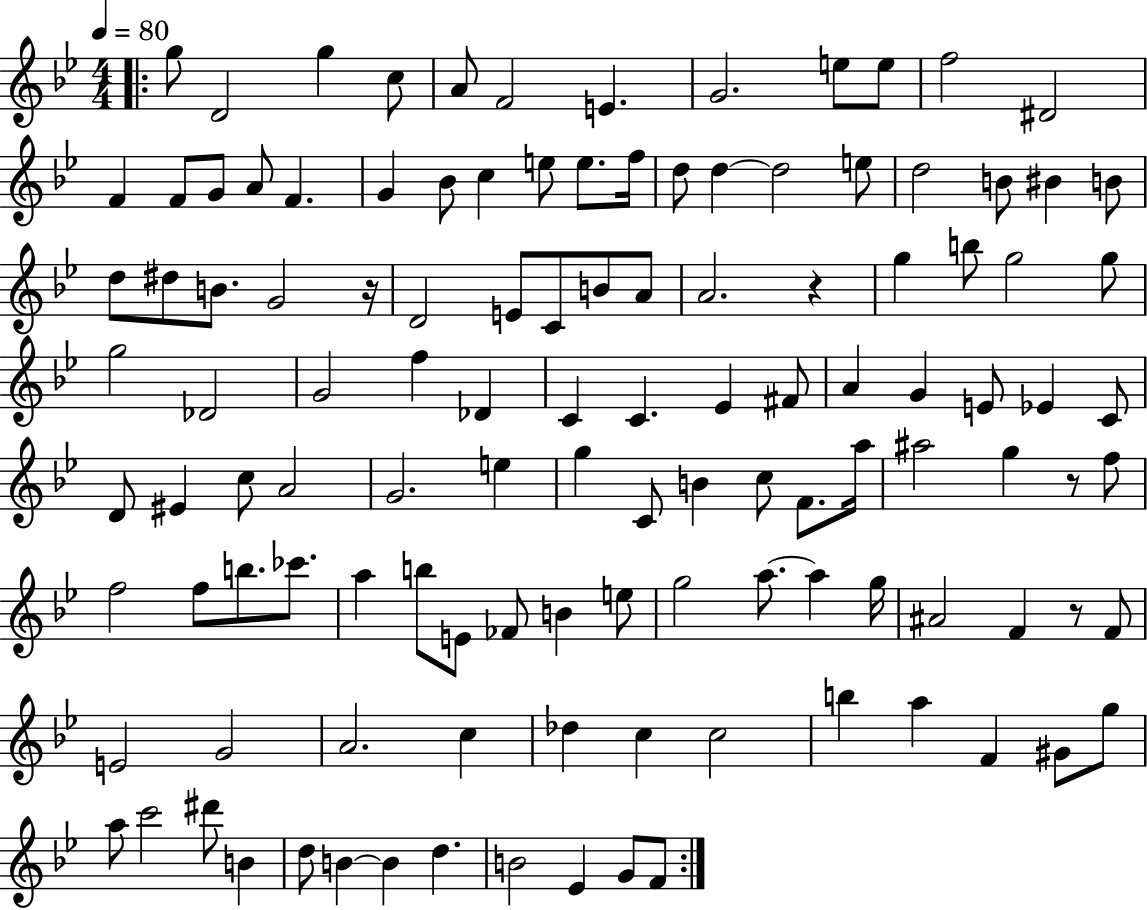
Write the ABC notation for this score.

X:1
T:
M:4/4
L:1/8
Q:1/4=80
K:Bb
|: g D4 g2 c | A F4 =E3 | G6 =e =e | f4 ^D4 |
F2 F G A F3 | G2 B c2 =e =e3/2 f/2 | d d2- d4 =e | d4 =B ^B2 =B |
d ^d =B3/2 G4 z/2 | D4 =E C =B A | A6 z2 | g2 =b g4 g |
g4 _D4 | G4 f2 _D2 | C2 C3 E2 ^F | A2 G2 =E _E2 C |
D ^E2 c A4 | G6 =e2 | g2 C =B2 c F3/2 a/2 | ^a4 g2 z f |
f4 f =b3/2 _c'3/2 | a2 =b =E _F =B2 =e | g4 a3/2- a2 g/2 | ^A4 F2 z F |
=E4 G4 | A6 c2 | _d2 c2 c4 | =b2 a2 F2 ^G =g |
a c'4 ^d' =B2 | d =B2- =B2 d3 | =B4 E2 G F :|